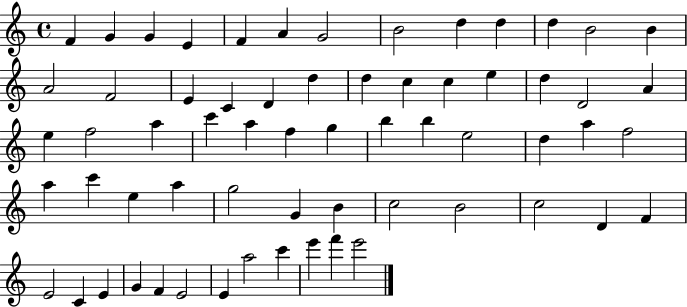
{
  \clef treble
  \time 4/4
  \defaultTimeSignature
  \key c \major
  f'4 g'4 g'4 e'4 | f'4 a'4 g'2 | b'2 d''4 d''4 | d''4 b'2 b'4 | \break a'2 f'2 | e'4 c'4 d'4 d''4 | d''4 c''4 c''4 e''4 | d''4 d'2 a'4 | \break e''4 f''2 a''4 | c'''4 a''4 f''4 g''4 | b''4 b''4 e''2 | d''4 a''4 f''2 | \break a''4 c'''4 e''4 a''4 | g''2 g'4 b'4 | c''2 b'2 | c''2 d'4 f'4 | \break e'2 c'4 e'4 | g'4 f'4 e'2 | e'4 a''2 c'''4 | e'''4 f'''4 e'''2 | \break \bar "|."
}